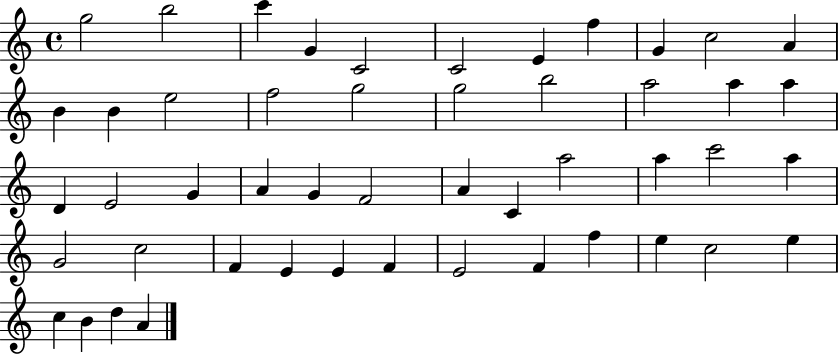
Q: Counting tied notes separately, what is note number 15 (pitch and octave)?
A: F5